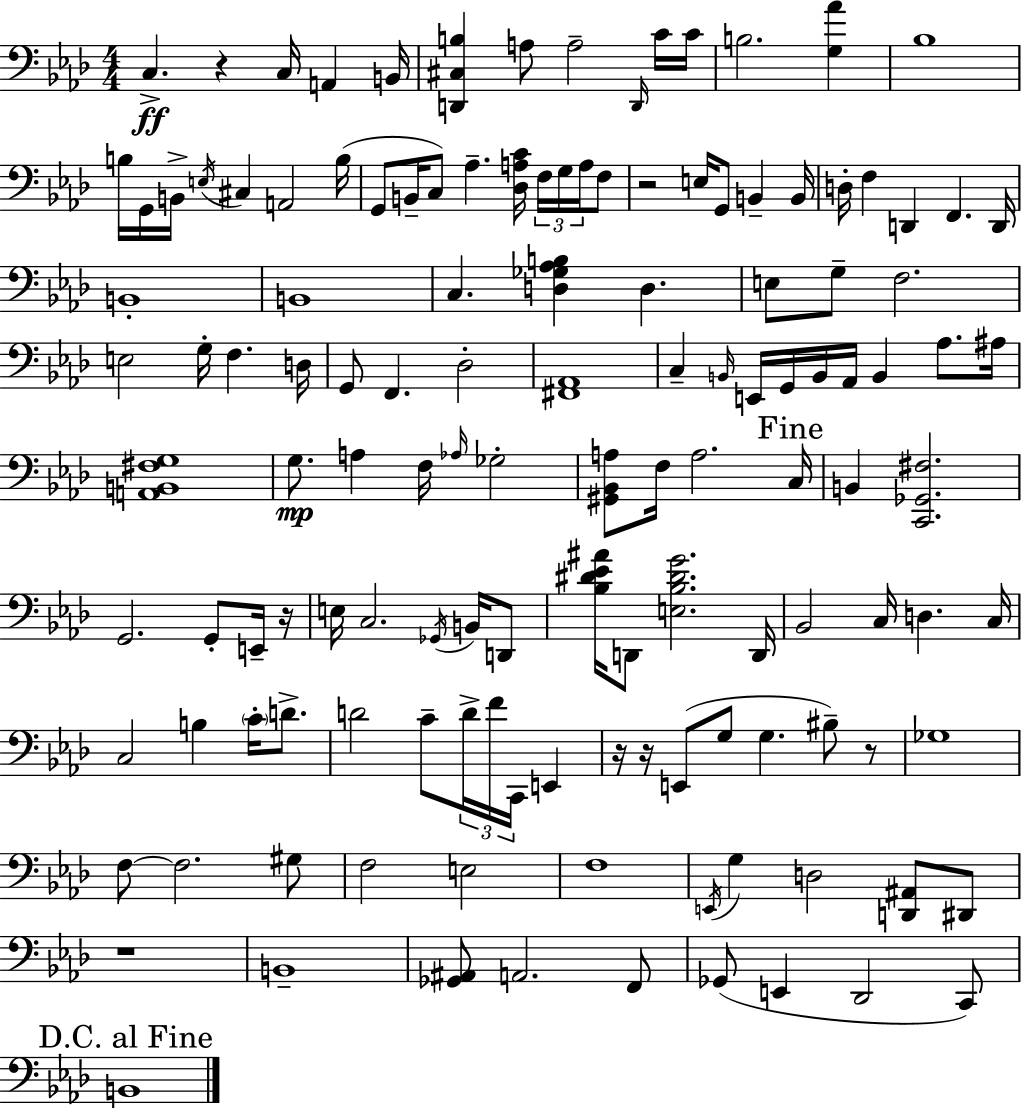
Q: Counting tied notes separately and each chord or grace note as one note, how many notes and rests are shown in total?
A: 133